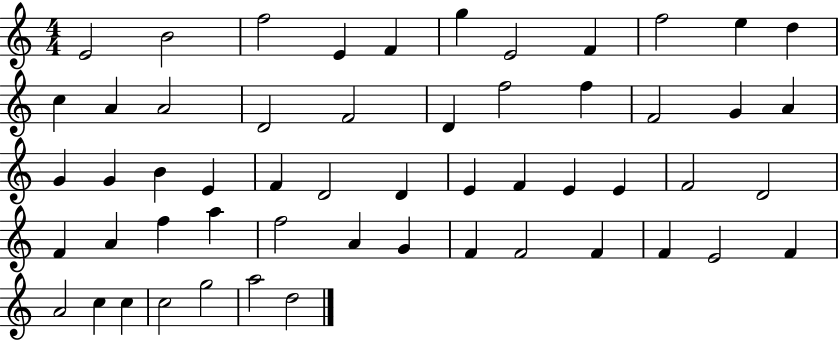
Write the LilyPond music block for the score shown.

{
  \clef treble
  \numericTimeSignature
  \time 4/4
  \key c \major
  e'2 b'2 | f''2 e'4 f'4 | g''4 e'2 f'4 | f''2 e''4 d''4 | \break c''4 a'4 a'2 | d'2 f'2 | d'4 f''2 f''4 | f'2 g'4 a'4 | \break g'4 g'4 b'4 e'4 | f'4 d'2 d'4 | e'4 f'4 e'4 e'4 | f'2 d'2 | \break f'4 a'4 f''4 a''4 | f''2 a'4 g'4 | f'4 f'2 f'4 | f'4 e'2 f'4 | \break a'2 c''4 c''4 | c''2 g''2 | a''2 d''2 | \bar "|."
}